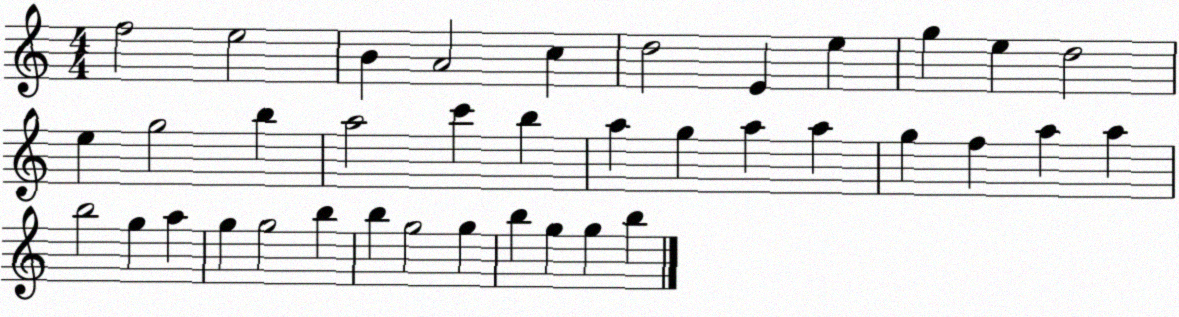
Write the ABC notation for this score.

X:1
T:
M:4/4
L:1/8
K:C
f4 e4 | B2 A4 c2 | d4 E2 e2 | g2 e2 d4 |
e2 g4 b2 | a4 c'2 b2 | a2 g2 a2 a2 | g2 f2 a2 a2 |
b4 g2 a2 | g2 g4 b2 | b2 g4 g2 | b2 g2 g2 b2 |]